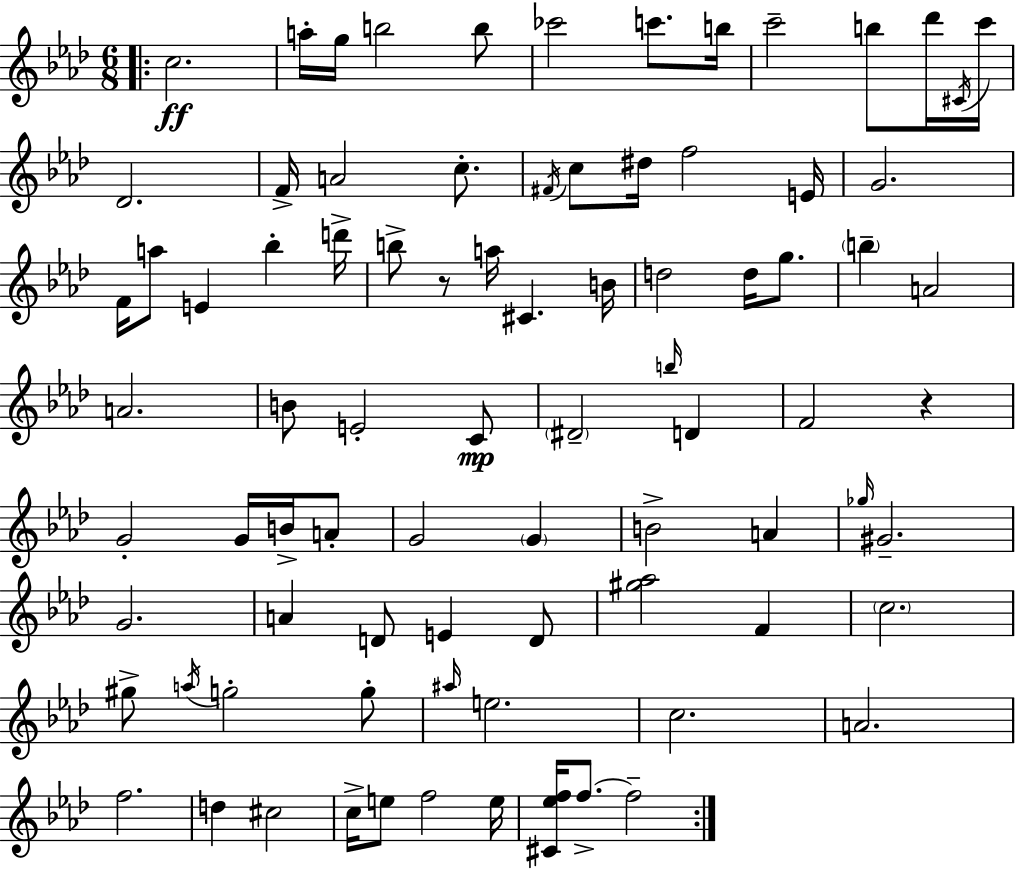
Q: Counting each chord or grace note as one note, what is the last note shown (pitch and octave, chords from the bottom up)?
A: F5